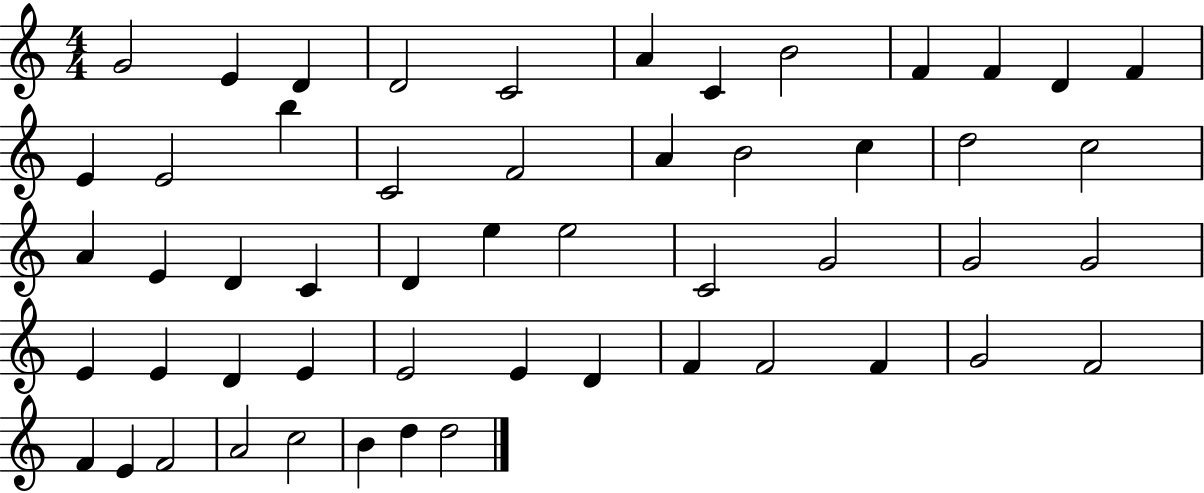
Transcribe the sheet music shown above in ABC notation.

X:1
T:
M:4/4
L:1/8
K:C
G4 E2 D2 | D4 C4 | A2 C2 B4 | F2 F2 D2 F2 |
E2 E4 b2 | C4 F4 | A2 B4 c2 | d4 c4 |
A2 E2 D2 C2 | D2 e2 e4 | C4 G4 | G4 G4 |
E2 E2 D2 E2 | E4 E2 D2 | F2 F4 F2 | G4 F4 |
F2 E2 F4 | A4 c4 | B2 d2 d4 |]